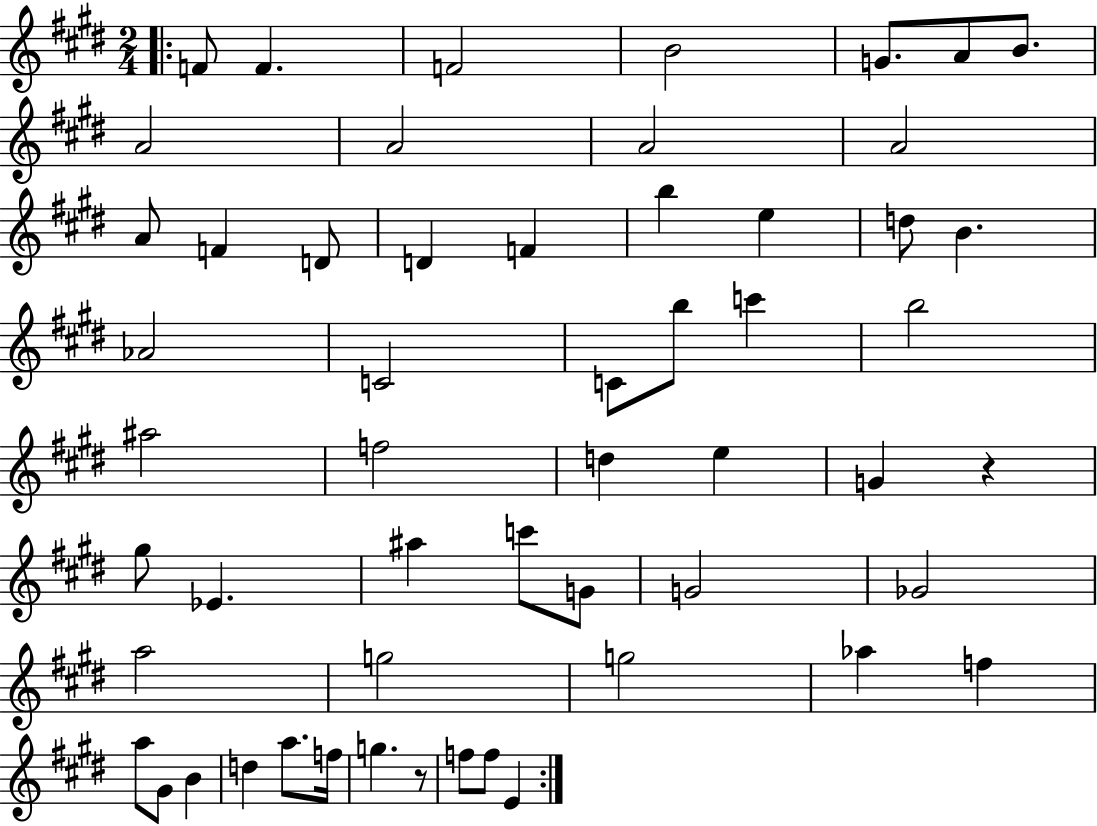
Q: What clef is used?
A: treble